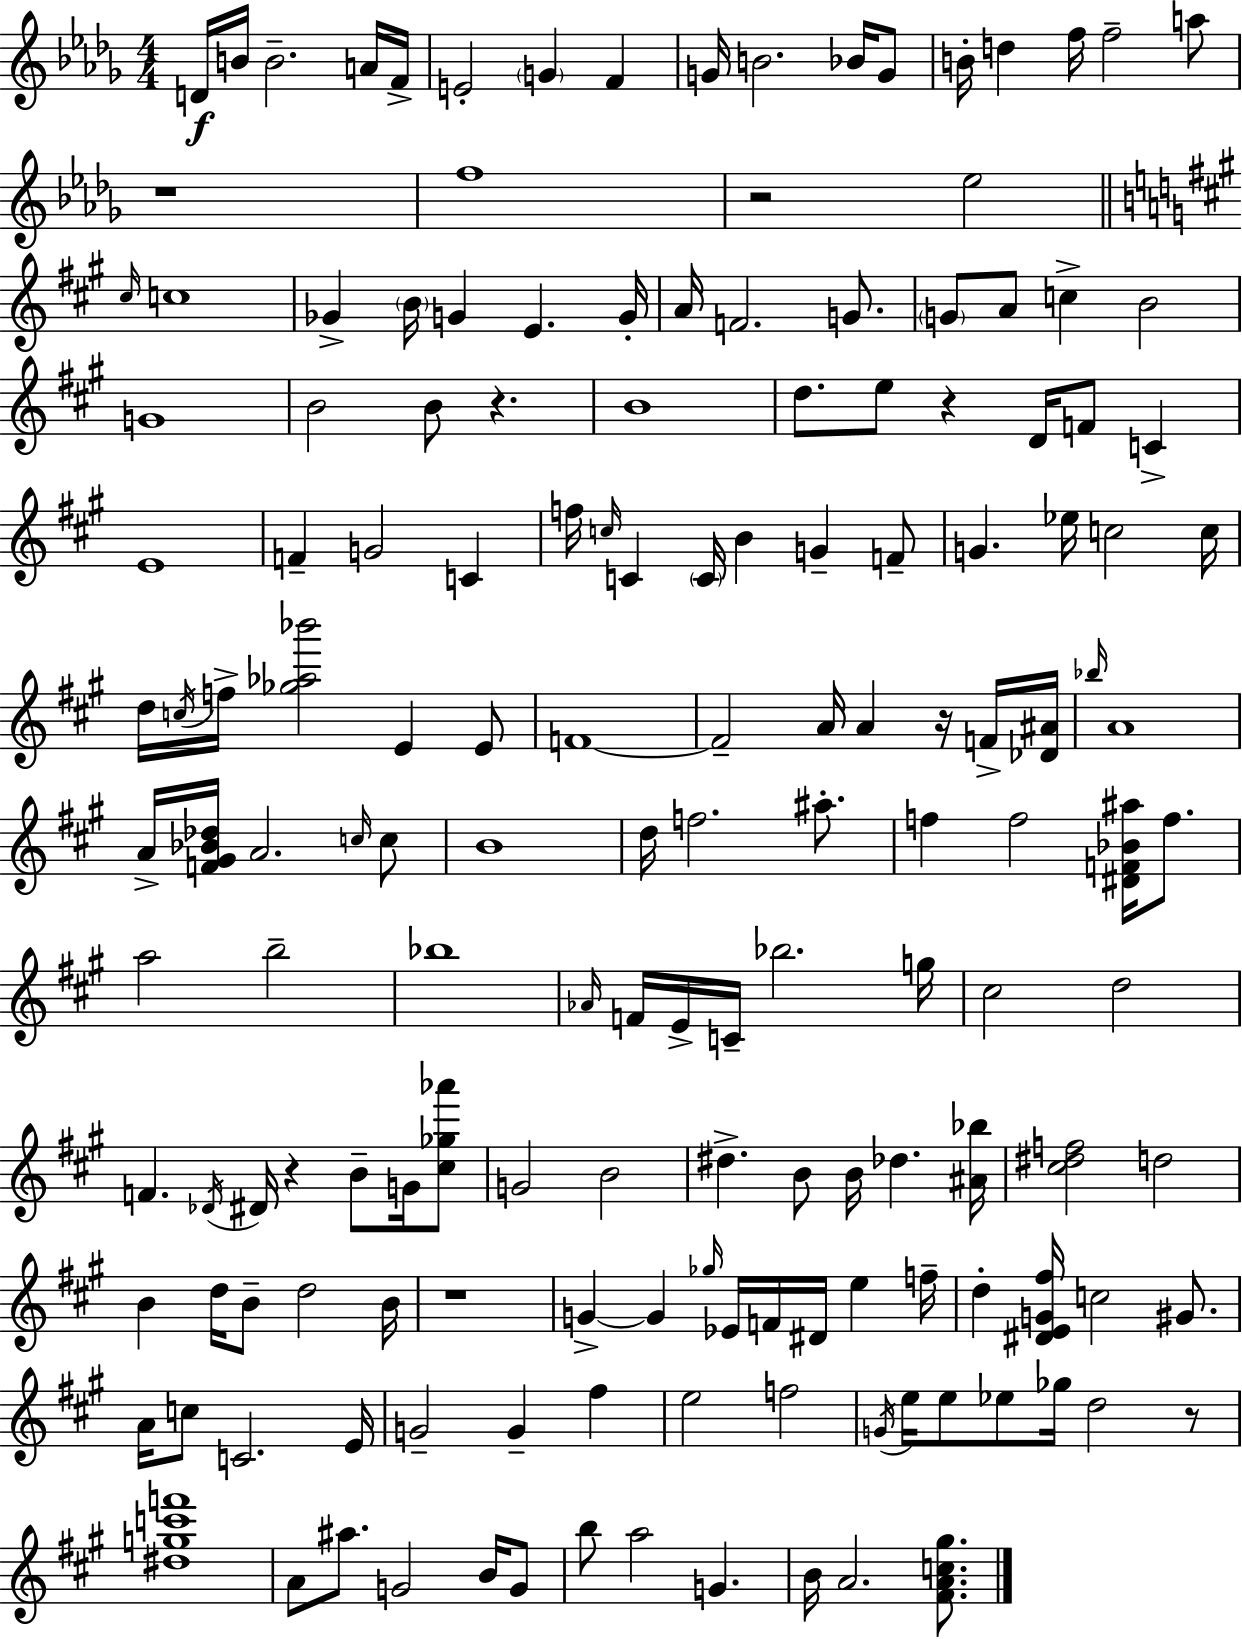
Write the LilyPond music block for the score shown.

{
  \clef treble
  \numericTimeSignature
  \time 4/4
  \key bes \minor
  d'16\f b'16 b'2.-- a'16 f'16-> | e'2-. \parenthesize g'4 f'4 | g'16 b'2. bes'16 g'8 | b'16-. d''4 f''16 f''2-- a''8 | \break r1 | f''1 | r2 ees''2 | \bar "||" \break \key a \major \grace { cis''16 } c''1 | ges'4-> \parenthesize b'16 g'4 e'4. g'16-. | a'16 f'2. g'8. | \parenthesize g'8 a'8 c''4-> b'2 | \break g'1 | b'2 b'8 r4. | b'1 | d''8. e''8 r4 d'16 f'8 c'4-> | \break e'1 | f'4-- g'2 c'4 | f''16 \grace { c''16 } c'4 \parenthesize c'16 b'4 g'4-- f'8-- | g'4. ees''16 c''2 c''16 | \break d''16 \acciaccatura { c''16 } f''16-> <ges'' aes'' bes'''>2 e'4 e'8 | f'1~ | f'2-- a'16 a'4 r16 f'16-> <des' ais'>16 | \grace { bes''16 } a'1 | \break a'16-> <f' gis' bes' des''>16 a'2. \grace { c''16 } c''8 | b'1 | d''16 f''2. ais''8.-. | f''4 f''2 <dis' f' bes' ais''>16 f''8. | \break a''2 b''2-- | bes''1 | \grace { aes'16 } f'16 e'16-> c'16-- bes''2. g''16 | cis''2 d''2 | \break f'4. \acciaccatura { des'16 } dis'16 r4 b'8-- g'16 <cis'' ges'' aes'''>8 | g'2 b'2 | dis''4.-> b'8 b'16 des''4. <ais' bes''>16 | <cis'' dis'' f''>2 d''2 | \break b'4 d''16 b'8-- d''2 b'16 | r1 | g'4->~ g'4 \grace { ges''16 } ees'16 f'16 dis'16 e''4 f''16-- | d''4-. <dis' e' g' fis''>16 c''2 gis'8. | \break a'16 c''8 c'2. e'16 | g'2-- g'4-- fis''4 | e''2 f''2 | \acciaccatura { g'16 } e''16 e''8 ees''8 ges''16 d''2 r8 | \break <dis'' g'' c''' f'''>1 | a'8 ais''8. g'2 b'16 g'8 | b''8 a''2 g'4. | b'16 a'2. <fis' a' c'' gis''>8. | \break \bar "|."
}